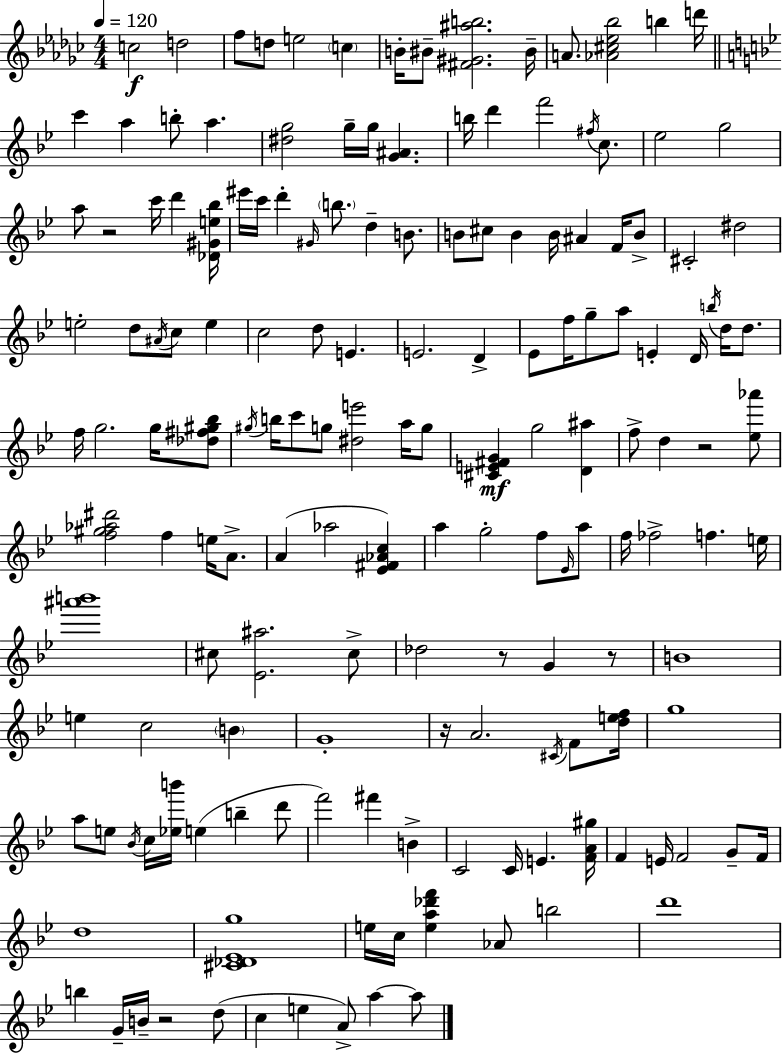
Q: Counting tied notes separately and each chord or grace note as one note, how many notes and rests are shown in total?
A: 160